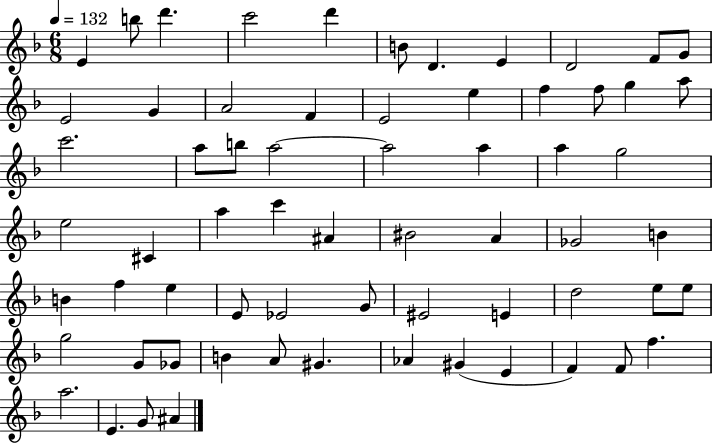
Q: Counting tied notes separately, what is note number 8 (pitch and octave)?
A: E4